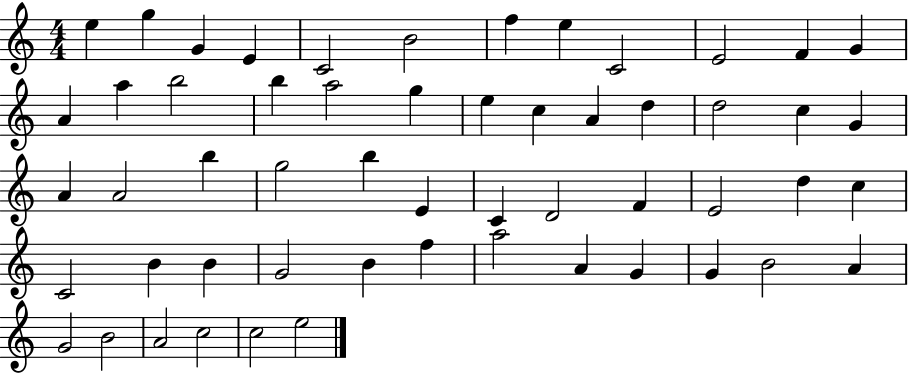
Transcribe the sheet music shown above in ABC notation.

X:1
T:
M:4/4
L:1/8
K:C
e2 g2 G2 E2 | C4 B4 | f2 e2 C4 | E4 F2 G2 |
A2 a2 b4 | b2 a4 g2 | e2 c2 A2 d2 | d4 c2 G2 |
A2 A4 b2 | g4 b2 E2 | C2 D4 F2 | E4 d2 c2 |
C4 B2 B2 | G4 B2 f2 | a4 A2 G2 | G2 B4 A2 |
G4 B4 | A4 c4 | c4 e4 |]